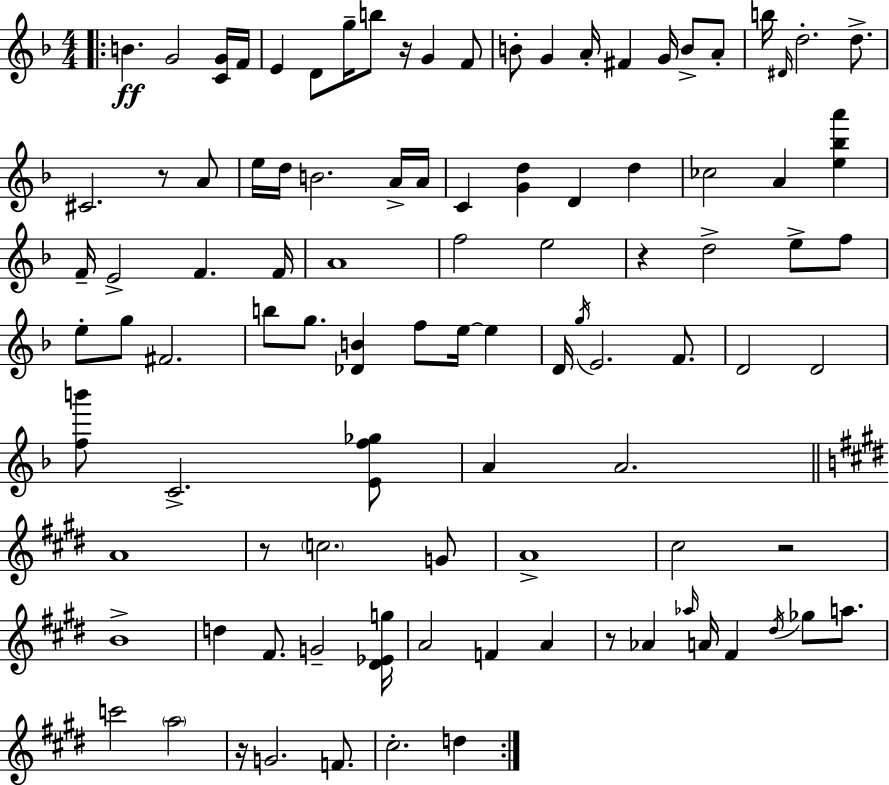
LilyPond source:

{
  \clef treble
  \numericTimeSignature
  \time 4/4
  \key f \major
  \repeat volta 2 { \bar ".|:" b'4.\ff g'2 <c' g'>16 f'16 | e'4 d'8 g''16-- b''8 r16 g'4 f'8 | b'8-. g'4 a'16-. fis'4 g'16 b'8-> a'8-. | b''16 \grace { dis'16 } d''2.-. d''8.-> | \break cis'2. r8 a'8 | e''16 d''16 b'2. a'16-> a'16 | c'4 <g' d''>4 d'4 d''4 | ces''2 a'4 <e'' bes'' a'''>4 | \break f'16-- e'2-> f'4. f'16 | a'1 | f''2 e''2 | r4 d''2-> e''8-> f''8 | \break e''8-. g''8 fis'2. | b''8 g''8. <des' b'>4 f''8 e''16~ e''4 | d'16 \acciaccatura { g''16 } e'2. f'8. | d'2 d'2 | \break <f'' b'''>8 c'2.-> <e' f'' ges''>8 | a'4 a'2. | \bar "||" \break \key e \major a'1 | r8 \parenthesize c''2. g'8 | a'1-> | cis''2 r2 | \break b'1-> | d''4 fis'8. g'2-- <dis' ees' g''>16 | a'2 f'4 a'4 | r8 aes'4 \grace { aes''16 } a'16 fis'4 \acciaccatura { dis''16 } ges''8 a''8. | \break c'''2 \parenthesize a''2 | r16 g'2. f'8. | cis''2.-. d''4 | }
}